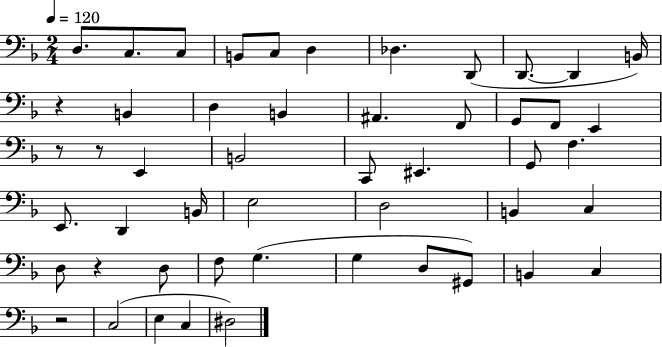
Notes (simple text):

D3/e. C3/e. C3/e B2/e C3/e D3/q Db3/q. D2/e D2/e. D2/q B2/s R/q B2/q D3/q B2/q A#2/q. F2/e G2/e F2/e E2/q R/e R/e E2/q B2/h C2/e E#2/q. G2/e F3/q. E2/e. D2/q B2/s E3/h D3/h B2/q C3/q D3/e R/q D3/e F3/e G3/q. G3/q D3/e G#2/e B2/q C3/q R/h C3/h E3/q C3/q D#3/h